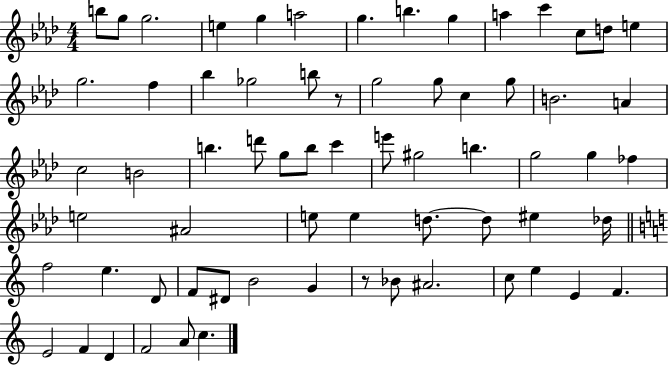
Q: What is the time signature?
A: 4/4